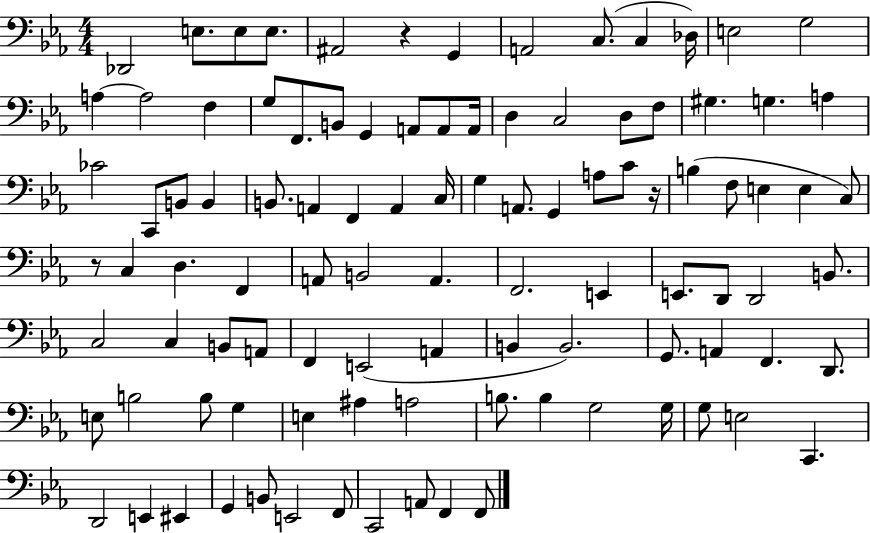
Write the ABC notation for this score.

X:1
T:
M:4/4
L:1/8
K:Eb clef=bass
_D,,4 =E,3/2 =E, =E,3/2 | ^A,,4 z2 G,,2 | =A,,4 (C,3/2 C,2 _D,/2) | =E,4 G,4 |
=A,2- =A,4 F,2 | G, F,,3/2 =B,, G,,2 =A,, =A,, =A,,/2 | D,2 C,4 D, F, | ^G,3 =G,3 =A,2 |
_C4 =C,, =B,, =B,,2 | =B,,3/2 =A,,2 F,,2 =A,,2 C,/2 | G,2 =A,,3/2 G,,2 =A, C z/2 | (=B,2 F, =E,2 =E,2 C,) |
z C,2 D,3 F,,2 | =A,, =B,,4 =A,,3 | F,,6 =E,,2 | =E,,3/2 D,, D,,4 =B,,3/2 |
C,4 C,2 =B,, =A,, | F,,2 (=E,,4 =A,,2 | =B,,2 =B,,6) | G,,3/2 =A,,2 F,,3 D,,3/2 |
=E, =B,4 =B, G,2 | =E,2 ^A,2 =A,4 | =B,3/2 =B,2 G,4 G,/2 | G, =E,4 C,,3 |
D,,4 =E,,2 ^E,,2 | G,,2 =B,, =E,,4 F,, | C,,4 =A,, F,,2 F,, |]